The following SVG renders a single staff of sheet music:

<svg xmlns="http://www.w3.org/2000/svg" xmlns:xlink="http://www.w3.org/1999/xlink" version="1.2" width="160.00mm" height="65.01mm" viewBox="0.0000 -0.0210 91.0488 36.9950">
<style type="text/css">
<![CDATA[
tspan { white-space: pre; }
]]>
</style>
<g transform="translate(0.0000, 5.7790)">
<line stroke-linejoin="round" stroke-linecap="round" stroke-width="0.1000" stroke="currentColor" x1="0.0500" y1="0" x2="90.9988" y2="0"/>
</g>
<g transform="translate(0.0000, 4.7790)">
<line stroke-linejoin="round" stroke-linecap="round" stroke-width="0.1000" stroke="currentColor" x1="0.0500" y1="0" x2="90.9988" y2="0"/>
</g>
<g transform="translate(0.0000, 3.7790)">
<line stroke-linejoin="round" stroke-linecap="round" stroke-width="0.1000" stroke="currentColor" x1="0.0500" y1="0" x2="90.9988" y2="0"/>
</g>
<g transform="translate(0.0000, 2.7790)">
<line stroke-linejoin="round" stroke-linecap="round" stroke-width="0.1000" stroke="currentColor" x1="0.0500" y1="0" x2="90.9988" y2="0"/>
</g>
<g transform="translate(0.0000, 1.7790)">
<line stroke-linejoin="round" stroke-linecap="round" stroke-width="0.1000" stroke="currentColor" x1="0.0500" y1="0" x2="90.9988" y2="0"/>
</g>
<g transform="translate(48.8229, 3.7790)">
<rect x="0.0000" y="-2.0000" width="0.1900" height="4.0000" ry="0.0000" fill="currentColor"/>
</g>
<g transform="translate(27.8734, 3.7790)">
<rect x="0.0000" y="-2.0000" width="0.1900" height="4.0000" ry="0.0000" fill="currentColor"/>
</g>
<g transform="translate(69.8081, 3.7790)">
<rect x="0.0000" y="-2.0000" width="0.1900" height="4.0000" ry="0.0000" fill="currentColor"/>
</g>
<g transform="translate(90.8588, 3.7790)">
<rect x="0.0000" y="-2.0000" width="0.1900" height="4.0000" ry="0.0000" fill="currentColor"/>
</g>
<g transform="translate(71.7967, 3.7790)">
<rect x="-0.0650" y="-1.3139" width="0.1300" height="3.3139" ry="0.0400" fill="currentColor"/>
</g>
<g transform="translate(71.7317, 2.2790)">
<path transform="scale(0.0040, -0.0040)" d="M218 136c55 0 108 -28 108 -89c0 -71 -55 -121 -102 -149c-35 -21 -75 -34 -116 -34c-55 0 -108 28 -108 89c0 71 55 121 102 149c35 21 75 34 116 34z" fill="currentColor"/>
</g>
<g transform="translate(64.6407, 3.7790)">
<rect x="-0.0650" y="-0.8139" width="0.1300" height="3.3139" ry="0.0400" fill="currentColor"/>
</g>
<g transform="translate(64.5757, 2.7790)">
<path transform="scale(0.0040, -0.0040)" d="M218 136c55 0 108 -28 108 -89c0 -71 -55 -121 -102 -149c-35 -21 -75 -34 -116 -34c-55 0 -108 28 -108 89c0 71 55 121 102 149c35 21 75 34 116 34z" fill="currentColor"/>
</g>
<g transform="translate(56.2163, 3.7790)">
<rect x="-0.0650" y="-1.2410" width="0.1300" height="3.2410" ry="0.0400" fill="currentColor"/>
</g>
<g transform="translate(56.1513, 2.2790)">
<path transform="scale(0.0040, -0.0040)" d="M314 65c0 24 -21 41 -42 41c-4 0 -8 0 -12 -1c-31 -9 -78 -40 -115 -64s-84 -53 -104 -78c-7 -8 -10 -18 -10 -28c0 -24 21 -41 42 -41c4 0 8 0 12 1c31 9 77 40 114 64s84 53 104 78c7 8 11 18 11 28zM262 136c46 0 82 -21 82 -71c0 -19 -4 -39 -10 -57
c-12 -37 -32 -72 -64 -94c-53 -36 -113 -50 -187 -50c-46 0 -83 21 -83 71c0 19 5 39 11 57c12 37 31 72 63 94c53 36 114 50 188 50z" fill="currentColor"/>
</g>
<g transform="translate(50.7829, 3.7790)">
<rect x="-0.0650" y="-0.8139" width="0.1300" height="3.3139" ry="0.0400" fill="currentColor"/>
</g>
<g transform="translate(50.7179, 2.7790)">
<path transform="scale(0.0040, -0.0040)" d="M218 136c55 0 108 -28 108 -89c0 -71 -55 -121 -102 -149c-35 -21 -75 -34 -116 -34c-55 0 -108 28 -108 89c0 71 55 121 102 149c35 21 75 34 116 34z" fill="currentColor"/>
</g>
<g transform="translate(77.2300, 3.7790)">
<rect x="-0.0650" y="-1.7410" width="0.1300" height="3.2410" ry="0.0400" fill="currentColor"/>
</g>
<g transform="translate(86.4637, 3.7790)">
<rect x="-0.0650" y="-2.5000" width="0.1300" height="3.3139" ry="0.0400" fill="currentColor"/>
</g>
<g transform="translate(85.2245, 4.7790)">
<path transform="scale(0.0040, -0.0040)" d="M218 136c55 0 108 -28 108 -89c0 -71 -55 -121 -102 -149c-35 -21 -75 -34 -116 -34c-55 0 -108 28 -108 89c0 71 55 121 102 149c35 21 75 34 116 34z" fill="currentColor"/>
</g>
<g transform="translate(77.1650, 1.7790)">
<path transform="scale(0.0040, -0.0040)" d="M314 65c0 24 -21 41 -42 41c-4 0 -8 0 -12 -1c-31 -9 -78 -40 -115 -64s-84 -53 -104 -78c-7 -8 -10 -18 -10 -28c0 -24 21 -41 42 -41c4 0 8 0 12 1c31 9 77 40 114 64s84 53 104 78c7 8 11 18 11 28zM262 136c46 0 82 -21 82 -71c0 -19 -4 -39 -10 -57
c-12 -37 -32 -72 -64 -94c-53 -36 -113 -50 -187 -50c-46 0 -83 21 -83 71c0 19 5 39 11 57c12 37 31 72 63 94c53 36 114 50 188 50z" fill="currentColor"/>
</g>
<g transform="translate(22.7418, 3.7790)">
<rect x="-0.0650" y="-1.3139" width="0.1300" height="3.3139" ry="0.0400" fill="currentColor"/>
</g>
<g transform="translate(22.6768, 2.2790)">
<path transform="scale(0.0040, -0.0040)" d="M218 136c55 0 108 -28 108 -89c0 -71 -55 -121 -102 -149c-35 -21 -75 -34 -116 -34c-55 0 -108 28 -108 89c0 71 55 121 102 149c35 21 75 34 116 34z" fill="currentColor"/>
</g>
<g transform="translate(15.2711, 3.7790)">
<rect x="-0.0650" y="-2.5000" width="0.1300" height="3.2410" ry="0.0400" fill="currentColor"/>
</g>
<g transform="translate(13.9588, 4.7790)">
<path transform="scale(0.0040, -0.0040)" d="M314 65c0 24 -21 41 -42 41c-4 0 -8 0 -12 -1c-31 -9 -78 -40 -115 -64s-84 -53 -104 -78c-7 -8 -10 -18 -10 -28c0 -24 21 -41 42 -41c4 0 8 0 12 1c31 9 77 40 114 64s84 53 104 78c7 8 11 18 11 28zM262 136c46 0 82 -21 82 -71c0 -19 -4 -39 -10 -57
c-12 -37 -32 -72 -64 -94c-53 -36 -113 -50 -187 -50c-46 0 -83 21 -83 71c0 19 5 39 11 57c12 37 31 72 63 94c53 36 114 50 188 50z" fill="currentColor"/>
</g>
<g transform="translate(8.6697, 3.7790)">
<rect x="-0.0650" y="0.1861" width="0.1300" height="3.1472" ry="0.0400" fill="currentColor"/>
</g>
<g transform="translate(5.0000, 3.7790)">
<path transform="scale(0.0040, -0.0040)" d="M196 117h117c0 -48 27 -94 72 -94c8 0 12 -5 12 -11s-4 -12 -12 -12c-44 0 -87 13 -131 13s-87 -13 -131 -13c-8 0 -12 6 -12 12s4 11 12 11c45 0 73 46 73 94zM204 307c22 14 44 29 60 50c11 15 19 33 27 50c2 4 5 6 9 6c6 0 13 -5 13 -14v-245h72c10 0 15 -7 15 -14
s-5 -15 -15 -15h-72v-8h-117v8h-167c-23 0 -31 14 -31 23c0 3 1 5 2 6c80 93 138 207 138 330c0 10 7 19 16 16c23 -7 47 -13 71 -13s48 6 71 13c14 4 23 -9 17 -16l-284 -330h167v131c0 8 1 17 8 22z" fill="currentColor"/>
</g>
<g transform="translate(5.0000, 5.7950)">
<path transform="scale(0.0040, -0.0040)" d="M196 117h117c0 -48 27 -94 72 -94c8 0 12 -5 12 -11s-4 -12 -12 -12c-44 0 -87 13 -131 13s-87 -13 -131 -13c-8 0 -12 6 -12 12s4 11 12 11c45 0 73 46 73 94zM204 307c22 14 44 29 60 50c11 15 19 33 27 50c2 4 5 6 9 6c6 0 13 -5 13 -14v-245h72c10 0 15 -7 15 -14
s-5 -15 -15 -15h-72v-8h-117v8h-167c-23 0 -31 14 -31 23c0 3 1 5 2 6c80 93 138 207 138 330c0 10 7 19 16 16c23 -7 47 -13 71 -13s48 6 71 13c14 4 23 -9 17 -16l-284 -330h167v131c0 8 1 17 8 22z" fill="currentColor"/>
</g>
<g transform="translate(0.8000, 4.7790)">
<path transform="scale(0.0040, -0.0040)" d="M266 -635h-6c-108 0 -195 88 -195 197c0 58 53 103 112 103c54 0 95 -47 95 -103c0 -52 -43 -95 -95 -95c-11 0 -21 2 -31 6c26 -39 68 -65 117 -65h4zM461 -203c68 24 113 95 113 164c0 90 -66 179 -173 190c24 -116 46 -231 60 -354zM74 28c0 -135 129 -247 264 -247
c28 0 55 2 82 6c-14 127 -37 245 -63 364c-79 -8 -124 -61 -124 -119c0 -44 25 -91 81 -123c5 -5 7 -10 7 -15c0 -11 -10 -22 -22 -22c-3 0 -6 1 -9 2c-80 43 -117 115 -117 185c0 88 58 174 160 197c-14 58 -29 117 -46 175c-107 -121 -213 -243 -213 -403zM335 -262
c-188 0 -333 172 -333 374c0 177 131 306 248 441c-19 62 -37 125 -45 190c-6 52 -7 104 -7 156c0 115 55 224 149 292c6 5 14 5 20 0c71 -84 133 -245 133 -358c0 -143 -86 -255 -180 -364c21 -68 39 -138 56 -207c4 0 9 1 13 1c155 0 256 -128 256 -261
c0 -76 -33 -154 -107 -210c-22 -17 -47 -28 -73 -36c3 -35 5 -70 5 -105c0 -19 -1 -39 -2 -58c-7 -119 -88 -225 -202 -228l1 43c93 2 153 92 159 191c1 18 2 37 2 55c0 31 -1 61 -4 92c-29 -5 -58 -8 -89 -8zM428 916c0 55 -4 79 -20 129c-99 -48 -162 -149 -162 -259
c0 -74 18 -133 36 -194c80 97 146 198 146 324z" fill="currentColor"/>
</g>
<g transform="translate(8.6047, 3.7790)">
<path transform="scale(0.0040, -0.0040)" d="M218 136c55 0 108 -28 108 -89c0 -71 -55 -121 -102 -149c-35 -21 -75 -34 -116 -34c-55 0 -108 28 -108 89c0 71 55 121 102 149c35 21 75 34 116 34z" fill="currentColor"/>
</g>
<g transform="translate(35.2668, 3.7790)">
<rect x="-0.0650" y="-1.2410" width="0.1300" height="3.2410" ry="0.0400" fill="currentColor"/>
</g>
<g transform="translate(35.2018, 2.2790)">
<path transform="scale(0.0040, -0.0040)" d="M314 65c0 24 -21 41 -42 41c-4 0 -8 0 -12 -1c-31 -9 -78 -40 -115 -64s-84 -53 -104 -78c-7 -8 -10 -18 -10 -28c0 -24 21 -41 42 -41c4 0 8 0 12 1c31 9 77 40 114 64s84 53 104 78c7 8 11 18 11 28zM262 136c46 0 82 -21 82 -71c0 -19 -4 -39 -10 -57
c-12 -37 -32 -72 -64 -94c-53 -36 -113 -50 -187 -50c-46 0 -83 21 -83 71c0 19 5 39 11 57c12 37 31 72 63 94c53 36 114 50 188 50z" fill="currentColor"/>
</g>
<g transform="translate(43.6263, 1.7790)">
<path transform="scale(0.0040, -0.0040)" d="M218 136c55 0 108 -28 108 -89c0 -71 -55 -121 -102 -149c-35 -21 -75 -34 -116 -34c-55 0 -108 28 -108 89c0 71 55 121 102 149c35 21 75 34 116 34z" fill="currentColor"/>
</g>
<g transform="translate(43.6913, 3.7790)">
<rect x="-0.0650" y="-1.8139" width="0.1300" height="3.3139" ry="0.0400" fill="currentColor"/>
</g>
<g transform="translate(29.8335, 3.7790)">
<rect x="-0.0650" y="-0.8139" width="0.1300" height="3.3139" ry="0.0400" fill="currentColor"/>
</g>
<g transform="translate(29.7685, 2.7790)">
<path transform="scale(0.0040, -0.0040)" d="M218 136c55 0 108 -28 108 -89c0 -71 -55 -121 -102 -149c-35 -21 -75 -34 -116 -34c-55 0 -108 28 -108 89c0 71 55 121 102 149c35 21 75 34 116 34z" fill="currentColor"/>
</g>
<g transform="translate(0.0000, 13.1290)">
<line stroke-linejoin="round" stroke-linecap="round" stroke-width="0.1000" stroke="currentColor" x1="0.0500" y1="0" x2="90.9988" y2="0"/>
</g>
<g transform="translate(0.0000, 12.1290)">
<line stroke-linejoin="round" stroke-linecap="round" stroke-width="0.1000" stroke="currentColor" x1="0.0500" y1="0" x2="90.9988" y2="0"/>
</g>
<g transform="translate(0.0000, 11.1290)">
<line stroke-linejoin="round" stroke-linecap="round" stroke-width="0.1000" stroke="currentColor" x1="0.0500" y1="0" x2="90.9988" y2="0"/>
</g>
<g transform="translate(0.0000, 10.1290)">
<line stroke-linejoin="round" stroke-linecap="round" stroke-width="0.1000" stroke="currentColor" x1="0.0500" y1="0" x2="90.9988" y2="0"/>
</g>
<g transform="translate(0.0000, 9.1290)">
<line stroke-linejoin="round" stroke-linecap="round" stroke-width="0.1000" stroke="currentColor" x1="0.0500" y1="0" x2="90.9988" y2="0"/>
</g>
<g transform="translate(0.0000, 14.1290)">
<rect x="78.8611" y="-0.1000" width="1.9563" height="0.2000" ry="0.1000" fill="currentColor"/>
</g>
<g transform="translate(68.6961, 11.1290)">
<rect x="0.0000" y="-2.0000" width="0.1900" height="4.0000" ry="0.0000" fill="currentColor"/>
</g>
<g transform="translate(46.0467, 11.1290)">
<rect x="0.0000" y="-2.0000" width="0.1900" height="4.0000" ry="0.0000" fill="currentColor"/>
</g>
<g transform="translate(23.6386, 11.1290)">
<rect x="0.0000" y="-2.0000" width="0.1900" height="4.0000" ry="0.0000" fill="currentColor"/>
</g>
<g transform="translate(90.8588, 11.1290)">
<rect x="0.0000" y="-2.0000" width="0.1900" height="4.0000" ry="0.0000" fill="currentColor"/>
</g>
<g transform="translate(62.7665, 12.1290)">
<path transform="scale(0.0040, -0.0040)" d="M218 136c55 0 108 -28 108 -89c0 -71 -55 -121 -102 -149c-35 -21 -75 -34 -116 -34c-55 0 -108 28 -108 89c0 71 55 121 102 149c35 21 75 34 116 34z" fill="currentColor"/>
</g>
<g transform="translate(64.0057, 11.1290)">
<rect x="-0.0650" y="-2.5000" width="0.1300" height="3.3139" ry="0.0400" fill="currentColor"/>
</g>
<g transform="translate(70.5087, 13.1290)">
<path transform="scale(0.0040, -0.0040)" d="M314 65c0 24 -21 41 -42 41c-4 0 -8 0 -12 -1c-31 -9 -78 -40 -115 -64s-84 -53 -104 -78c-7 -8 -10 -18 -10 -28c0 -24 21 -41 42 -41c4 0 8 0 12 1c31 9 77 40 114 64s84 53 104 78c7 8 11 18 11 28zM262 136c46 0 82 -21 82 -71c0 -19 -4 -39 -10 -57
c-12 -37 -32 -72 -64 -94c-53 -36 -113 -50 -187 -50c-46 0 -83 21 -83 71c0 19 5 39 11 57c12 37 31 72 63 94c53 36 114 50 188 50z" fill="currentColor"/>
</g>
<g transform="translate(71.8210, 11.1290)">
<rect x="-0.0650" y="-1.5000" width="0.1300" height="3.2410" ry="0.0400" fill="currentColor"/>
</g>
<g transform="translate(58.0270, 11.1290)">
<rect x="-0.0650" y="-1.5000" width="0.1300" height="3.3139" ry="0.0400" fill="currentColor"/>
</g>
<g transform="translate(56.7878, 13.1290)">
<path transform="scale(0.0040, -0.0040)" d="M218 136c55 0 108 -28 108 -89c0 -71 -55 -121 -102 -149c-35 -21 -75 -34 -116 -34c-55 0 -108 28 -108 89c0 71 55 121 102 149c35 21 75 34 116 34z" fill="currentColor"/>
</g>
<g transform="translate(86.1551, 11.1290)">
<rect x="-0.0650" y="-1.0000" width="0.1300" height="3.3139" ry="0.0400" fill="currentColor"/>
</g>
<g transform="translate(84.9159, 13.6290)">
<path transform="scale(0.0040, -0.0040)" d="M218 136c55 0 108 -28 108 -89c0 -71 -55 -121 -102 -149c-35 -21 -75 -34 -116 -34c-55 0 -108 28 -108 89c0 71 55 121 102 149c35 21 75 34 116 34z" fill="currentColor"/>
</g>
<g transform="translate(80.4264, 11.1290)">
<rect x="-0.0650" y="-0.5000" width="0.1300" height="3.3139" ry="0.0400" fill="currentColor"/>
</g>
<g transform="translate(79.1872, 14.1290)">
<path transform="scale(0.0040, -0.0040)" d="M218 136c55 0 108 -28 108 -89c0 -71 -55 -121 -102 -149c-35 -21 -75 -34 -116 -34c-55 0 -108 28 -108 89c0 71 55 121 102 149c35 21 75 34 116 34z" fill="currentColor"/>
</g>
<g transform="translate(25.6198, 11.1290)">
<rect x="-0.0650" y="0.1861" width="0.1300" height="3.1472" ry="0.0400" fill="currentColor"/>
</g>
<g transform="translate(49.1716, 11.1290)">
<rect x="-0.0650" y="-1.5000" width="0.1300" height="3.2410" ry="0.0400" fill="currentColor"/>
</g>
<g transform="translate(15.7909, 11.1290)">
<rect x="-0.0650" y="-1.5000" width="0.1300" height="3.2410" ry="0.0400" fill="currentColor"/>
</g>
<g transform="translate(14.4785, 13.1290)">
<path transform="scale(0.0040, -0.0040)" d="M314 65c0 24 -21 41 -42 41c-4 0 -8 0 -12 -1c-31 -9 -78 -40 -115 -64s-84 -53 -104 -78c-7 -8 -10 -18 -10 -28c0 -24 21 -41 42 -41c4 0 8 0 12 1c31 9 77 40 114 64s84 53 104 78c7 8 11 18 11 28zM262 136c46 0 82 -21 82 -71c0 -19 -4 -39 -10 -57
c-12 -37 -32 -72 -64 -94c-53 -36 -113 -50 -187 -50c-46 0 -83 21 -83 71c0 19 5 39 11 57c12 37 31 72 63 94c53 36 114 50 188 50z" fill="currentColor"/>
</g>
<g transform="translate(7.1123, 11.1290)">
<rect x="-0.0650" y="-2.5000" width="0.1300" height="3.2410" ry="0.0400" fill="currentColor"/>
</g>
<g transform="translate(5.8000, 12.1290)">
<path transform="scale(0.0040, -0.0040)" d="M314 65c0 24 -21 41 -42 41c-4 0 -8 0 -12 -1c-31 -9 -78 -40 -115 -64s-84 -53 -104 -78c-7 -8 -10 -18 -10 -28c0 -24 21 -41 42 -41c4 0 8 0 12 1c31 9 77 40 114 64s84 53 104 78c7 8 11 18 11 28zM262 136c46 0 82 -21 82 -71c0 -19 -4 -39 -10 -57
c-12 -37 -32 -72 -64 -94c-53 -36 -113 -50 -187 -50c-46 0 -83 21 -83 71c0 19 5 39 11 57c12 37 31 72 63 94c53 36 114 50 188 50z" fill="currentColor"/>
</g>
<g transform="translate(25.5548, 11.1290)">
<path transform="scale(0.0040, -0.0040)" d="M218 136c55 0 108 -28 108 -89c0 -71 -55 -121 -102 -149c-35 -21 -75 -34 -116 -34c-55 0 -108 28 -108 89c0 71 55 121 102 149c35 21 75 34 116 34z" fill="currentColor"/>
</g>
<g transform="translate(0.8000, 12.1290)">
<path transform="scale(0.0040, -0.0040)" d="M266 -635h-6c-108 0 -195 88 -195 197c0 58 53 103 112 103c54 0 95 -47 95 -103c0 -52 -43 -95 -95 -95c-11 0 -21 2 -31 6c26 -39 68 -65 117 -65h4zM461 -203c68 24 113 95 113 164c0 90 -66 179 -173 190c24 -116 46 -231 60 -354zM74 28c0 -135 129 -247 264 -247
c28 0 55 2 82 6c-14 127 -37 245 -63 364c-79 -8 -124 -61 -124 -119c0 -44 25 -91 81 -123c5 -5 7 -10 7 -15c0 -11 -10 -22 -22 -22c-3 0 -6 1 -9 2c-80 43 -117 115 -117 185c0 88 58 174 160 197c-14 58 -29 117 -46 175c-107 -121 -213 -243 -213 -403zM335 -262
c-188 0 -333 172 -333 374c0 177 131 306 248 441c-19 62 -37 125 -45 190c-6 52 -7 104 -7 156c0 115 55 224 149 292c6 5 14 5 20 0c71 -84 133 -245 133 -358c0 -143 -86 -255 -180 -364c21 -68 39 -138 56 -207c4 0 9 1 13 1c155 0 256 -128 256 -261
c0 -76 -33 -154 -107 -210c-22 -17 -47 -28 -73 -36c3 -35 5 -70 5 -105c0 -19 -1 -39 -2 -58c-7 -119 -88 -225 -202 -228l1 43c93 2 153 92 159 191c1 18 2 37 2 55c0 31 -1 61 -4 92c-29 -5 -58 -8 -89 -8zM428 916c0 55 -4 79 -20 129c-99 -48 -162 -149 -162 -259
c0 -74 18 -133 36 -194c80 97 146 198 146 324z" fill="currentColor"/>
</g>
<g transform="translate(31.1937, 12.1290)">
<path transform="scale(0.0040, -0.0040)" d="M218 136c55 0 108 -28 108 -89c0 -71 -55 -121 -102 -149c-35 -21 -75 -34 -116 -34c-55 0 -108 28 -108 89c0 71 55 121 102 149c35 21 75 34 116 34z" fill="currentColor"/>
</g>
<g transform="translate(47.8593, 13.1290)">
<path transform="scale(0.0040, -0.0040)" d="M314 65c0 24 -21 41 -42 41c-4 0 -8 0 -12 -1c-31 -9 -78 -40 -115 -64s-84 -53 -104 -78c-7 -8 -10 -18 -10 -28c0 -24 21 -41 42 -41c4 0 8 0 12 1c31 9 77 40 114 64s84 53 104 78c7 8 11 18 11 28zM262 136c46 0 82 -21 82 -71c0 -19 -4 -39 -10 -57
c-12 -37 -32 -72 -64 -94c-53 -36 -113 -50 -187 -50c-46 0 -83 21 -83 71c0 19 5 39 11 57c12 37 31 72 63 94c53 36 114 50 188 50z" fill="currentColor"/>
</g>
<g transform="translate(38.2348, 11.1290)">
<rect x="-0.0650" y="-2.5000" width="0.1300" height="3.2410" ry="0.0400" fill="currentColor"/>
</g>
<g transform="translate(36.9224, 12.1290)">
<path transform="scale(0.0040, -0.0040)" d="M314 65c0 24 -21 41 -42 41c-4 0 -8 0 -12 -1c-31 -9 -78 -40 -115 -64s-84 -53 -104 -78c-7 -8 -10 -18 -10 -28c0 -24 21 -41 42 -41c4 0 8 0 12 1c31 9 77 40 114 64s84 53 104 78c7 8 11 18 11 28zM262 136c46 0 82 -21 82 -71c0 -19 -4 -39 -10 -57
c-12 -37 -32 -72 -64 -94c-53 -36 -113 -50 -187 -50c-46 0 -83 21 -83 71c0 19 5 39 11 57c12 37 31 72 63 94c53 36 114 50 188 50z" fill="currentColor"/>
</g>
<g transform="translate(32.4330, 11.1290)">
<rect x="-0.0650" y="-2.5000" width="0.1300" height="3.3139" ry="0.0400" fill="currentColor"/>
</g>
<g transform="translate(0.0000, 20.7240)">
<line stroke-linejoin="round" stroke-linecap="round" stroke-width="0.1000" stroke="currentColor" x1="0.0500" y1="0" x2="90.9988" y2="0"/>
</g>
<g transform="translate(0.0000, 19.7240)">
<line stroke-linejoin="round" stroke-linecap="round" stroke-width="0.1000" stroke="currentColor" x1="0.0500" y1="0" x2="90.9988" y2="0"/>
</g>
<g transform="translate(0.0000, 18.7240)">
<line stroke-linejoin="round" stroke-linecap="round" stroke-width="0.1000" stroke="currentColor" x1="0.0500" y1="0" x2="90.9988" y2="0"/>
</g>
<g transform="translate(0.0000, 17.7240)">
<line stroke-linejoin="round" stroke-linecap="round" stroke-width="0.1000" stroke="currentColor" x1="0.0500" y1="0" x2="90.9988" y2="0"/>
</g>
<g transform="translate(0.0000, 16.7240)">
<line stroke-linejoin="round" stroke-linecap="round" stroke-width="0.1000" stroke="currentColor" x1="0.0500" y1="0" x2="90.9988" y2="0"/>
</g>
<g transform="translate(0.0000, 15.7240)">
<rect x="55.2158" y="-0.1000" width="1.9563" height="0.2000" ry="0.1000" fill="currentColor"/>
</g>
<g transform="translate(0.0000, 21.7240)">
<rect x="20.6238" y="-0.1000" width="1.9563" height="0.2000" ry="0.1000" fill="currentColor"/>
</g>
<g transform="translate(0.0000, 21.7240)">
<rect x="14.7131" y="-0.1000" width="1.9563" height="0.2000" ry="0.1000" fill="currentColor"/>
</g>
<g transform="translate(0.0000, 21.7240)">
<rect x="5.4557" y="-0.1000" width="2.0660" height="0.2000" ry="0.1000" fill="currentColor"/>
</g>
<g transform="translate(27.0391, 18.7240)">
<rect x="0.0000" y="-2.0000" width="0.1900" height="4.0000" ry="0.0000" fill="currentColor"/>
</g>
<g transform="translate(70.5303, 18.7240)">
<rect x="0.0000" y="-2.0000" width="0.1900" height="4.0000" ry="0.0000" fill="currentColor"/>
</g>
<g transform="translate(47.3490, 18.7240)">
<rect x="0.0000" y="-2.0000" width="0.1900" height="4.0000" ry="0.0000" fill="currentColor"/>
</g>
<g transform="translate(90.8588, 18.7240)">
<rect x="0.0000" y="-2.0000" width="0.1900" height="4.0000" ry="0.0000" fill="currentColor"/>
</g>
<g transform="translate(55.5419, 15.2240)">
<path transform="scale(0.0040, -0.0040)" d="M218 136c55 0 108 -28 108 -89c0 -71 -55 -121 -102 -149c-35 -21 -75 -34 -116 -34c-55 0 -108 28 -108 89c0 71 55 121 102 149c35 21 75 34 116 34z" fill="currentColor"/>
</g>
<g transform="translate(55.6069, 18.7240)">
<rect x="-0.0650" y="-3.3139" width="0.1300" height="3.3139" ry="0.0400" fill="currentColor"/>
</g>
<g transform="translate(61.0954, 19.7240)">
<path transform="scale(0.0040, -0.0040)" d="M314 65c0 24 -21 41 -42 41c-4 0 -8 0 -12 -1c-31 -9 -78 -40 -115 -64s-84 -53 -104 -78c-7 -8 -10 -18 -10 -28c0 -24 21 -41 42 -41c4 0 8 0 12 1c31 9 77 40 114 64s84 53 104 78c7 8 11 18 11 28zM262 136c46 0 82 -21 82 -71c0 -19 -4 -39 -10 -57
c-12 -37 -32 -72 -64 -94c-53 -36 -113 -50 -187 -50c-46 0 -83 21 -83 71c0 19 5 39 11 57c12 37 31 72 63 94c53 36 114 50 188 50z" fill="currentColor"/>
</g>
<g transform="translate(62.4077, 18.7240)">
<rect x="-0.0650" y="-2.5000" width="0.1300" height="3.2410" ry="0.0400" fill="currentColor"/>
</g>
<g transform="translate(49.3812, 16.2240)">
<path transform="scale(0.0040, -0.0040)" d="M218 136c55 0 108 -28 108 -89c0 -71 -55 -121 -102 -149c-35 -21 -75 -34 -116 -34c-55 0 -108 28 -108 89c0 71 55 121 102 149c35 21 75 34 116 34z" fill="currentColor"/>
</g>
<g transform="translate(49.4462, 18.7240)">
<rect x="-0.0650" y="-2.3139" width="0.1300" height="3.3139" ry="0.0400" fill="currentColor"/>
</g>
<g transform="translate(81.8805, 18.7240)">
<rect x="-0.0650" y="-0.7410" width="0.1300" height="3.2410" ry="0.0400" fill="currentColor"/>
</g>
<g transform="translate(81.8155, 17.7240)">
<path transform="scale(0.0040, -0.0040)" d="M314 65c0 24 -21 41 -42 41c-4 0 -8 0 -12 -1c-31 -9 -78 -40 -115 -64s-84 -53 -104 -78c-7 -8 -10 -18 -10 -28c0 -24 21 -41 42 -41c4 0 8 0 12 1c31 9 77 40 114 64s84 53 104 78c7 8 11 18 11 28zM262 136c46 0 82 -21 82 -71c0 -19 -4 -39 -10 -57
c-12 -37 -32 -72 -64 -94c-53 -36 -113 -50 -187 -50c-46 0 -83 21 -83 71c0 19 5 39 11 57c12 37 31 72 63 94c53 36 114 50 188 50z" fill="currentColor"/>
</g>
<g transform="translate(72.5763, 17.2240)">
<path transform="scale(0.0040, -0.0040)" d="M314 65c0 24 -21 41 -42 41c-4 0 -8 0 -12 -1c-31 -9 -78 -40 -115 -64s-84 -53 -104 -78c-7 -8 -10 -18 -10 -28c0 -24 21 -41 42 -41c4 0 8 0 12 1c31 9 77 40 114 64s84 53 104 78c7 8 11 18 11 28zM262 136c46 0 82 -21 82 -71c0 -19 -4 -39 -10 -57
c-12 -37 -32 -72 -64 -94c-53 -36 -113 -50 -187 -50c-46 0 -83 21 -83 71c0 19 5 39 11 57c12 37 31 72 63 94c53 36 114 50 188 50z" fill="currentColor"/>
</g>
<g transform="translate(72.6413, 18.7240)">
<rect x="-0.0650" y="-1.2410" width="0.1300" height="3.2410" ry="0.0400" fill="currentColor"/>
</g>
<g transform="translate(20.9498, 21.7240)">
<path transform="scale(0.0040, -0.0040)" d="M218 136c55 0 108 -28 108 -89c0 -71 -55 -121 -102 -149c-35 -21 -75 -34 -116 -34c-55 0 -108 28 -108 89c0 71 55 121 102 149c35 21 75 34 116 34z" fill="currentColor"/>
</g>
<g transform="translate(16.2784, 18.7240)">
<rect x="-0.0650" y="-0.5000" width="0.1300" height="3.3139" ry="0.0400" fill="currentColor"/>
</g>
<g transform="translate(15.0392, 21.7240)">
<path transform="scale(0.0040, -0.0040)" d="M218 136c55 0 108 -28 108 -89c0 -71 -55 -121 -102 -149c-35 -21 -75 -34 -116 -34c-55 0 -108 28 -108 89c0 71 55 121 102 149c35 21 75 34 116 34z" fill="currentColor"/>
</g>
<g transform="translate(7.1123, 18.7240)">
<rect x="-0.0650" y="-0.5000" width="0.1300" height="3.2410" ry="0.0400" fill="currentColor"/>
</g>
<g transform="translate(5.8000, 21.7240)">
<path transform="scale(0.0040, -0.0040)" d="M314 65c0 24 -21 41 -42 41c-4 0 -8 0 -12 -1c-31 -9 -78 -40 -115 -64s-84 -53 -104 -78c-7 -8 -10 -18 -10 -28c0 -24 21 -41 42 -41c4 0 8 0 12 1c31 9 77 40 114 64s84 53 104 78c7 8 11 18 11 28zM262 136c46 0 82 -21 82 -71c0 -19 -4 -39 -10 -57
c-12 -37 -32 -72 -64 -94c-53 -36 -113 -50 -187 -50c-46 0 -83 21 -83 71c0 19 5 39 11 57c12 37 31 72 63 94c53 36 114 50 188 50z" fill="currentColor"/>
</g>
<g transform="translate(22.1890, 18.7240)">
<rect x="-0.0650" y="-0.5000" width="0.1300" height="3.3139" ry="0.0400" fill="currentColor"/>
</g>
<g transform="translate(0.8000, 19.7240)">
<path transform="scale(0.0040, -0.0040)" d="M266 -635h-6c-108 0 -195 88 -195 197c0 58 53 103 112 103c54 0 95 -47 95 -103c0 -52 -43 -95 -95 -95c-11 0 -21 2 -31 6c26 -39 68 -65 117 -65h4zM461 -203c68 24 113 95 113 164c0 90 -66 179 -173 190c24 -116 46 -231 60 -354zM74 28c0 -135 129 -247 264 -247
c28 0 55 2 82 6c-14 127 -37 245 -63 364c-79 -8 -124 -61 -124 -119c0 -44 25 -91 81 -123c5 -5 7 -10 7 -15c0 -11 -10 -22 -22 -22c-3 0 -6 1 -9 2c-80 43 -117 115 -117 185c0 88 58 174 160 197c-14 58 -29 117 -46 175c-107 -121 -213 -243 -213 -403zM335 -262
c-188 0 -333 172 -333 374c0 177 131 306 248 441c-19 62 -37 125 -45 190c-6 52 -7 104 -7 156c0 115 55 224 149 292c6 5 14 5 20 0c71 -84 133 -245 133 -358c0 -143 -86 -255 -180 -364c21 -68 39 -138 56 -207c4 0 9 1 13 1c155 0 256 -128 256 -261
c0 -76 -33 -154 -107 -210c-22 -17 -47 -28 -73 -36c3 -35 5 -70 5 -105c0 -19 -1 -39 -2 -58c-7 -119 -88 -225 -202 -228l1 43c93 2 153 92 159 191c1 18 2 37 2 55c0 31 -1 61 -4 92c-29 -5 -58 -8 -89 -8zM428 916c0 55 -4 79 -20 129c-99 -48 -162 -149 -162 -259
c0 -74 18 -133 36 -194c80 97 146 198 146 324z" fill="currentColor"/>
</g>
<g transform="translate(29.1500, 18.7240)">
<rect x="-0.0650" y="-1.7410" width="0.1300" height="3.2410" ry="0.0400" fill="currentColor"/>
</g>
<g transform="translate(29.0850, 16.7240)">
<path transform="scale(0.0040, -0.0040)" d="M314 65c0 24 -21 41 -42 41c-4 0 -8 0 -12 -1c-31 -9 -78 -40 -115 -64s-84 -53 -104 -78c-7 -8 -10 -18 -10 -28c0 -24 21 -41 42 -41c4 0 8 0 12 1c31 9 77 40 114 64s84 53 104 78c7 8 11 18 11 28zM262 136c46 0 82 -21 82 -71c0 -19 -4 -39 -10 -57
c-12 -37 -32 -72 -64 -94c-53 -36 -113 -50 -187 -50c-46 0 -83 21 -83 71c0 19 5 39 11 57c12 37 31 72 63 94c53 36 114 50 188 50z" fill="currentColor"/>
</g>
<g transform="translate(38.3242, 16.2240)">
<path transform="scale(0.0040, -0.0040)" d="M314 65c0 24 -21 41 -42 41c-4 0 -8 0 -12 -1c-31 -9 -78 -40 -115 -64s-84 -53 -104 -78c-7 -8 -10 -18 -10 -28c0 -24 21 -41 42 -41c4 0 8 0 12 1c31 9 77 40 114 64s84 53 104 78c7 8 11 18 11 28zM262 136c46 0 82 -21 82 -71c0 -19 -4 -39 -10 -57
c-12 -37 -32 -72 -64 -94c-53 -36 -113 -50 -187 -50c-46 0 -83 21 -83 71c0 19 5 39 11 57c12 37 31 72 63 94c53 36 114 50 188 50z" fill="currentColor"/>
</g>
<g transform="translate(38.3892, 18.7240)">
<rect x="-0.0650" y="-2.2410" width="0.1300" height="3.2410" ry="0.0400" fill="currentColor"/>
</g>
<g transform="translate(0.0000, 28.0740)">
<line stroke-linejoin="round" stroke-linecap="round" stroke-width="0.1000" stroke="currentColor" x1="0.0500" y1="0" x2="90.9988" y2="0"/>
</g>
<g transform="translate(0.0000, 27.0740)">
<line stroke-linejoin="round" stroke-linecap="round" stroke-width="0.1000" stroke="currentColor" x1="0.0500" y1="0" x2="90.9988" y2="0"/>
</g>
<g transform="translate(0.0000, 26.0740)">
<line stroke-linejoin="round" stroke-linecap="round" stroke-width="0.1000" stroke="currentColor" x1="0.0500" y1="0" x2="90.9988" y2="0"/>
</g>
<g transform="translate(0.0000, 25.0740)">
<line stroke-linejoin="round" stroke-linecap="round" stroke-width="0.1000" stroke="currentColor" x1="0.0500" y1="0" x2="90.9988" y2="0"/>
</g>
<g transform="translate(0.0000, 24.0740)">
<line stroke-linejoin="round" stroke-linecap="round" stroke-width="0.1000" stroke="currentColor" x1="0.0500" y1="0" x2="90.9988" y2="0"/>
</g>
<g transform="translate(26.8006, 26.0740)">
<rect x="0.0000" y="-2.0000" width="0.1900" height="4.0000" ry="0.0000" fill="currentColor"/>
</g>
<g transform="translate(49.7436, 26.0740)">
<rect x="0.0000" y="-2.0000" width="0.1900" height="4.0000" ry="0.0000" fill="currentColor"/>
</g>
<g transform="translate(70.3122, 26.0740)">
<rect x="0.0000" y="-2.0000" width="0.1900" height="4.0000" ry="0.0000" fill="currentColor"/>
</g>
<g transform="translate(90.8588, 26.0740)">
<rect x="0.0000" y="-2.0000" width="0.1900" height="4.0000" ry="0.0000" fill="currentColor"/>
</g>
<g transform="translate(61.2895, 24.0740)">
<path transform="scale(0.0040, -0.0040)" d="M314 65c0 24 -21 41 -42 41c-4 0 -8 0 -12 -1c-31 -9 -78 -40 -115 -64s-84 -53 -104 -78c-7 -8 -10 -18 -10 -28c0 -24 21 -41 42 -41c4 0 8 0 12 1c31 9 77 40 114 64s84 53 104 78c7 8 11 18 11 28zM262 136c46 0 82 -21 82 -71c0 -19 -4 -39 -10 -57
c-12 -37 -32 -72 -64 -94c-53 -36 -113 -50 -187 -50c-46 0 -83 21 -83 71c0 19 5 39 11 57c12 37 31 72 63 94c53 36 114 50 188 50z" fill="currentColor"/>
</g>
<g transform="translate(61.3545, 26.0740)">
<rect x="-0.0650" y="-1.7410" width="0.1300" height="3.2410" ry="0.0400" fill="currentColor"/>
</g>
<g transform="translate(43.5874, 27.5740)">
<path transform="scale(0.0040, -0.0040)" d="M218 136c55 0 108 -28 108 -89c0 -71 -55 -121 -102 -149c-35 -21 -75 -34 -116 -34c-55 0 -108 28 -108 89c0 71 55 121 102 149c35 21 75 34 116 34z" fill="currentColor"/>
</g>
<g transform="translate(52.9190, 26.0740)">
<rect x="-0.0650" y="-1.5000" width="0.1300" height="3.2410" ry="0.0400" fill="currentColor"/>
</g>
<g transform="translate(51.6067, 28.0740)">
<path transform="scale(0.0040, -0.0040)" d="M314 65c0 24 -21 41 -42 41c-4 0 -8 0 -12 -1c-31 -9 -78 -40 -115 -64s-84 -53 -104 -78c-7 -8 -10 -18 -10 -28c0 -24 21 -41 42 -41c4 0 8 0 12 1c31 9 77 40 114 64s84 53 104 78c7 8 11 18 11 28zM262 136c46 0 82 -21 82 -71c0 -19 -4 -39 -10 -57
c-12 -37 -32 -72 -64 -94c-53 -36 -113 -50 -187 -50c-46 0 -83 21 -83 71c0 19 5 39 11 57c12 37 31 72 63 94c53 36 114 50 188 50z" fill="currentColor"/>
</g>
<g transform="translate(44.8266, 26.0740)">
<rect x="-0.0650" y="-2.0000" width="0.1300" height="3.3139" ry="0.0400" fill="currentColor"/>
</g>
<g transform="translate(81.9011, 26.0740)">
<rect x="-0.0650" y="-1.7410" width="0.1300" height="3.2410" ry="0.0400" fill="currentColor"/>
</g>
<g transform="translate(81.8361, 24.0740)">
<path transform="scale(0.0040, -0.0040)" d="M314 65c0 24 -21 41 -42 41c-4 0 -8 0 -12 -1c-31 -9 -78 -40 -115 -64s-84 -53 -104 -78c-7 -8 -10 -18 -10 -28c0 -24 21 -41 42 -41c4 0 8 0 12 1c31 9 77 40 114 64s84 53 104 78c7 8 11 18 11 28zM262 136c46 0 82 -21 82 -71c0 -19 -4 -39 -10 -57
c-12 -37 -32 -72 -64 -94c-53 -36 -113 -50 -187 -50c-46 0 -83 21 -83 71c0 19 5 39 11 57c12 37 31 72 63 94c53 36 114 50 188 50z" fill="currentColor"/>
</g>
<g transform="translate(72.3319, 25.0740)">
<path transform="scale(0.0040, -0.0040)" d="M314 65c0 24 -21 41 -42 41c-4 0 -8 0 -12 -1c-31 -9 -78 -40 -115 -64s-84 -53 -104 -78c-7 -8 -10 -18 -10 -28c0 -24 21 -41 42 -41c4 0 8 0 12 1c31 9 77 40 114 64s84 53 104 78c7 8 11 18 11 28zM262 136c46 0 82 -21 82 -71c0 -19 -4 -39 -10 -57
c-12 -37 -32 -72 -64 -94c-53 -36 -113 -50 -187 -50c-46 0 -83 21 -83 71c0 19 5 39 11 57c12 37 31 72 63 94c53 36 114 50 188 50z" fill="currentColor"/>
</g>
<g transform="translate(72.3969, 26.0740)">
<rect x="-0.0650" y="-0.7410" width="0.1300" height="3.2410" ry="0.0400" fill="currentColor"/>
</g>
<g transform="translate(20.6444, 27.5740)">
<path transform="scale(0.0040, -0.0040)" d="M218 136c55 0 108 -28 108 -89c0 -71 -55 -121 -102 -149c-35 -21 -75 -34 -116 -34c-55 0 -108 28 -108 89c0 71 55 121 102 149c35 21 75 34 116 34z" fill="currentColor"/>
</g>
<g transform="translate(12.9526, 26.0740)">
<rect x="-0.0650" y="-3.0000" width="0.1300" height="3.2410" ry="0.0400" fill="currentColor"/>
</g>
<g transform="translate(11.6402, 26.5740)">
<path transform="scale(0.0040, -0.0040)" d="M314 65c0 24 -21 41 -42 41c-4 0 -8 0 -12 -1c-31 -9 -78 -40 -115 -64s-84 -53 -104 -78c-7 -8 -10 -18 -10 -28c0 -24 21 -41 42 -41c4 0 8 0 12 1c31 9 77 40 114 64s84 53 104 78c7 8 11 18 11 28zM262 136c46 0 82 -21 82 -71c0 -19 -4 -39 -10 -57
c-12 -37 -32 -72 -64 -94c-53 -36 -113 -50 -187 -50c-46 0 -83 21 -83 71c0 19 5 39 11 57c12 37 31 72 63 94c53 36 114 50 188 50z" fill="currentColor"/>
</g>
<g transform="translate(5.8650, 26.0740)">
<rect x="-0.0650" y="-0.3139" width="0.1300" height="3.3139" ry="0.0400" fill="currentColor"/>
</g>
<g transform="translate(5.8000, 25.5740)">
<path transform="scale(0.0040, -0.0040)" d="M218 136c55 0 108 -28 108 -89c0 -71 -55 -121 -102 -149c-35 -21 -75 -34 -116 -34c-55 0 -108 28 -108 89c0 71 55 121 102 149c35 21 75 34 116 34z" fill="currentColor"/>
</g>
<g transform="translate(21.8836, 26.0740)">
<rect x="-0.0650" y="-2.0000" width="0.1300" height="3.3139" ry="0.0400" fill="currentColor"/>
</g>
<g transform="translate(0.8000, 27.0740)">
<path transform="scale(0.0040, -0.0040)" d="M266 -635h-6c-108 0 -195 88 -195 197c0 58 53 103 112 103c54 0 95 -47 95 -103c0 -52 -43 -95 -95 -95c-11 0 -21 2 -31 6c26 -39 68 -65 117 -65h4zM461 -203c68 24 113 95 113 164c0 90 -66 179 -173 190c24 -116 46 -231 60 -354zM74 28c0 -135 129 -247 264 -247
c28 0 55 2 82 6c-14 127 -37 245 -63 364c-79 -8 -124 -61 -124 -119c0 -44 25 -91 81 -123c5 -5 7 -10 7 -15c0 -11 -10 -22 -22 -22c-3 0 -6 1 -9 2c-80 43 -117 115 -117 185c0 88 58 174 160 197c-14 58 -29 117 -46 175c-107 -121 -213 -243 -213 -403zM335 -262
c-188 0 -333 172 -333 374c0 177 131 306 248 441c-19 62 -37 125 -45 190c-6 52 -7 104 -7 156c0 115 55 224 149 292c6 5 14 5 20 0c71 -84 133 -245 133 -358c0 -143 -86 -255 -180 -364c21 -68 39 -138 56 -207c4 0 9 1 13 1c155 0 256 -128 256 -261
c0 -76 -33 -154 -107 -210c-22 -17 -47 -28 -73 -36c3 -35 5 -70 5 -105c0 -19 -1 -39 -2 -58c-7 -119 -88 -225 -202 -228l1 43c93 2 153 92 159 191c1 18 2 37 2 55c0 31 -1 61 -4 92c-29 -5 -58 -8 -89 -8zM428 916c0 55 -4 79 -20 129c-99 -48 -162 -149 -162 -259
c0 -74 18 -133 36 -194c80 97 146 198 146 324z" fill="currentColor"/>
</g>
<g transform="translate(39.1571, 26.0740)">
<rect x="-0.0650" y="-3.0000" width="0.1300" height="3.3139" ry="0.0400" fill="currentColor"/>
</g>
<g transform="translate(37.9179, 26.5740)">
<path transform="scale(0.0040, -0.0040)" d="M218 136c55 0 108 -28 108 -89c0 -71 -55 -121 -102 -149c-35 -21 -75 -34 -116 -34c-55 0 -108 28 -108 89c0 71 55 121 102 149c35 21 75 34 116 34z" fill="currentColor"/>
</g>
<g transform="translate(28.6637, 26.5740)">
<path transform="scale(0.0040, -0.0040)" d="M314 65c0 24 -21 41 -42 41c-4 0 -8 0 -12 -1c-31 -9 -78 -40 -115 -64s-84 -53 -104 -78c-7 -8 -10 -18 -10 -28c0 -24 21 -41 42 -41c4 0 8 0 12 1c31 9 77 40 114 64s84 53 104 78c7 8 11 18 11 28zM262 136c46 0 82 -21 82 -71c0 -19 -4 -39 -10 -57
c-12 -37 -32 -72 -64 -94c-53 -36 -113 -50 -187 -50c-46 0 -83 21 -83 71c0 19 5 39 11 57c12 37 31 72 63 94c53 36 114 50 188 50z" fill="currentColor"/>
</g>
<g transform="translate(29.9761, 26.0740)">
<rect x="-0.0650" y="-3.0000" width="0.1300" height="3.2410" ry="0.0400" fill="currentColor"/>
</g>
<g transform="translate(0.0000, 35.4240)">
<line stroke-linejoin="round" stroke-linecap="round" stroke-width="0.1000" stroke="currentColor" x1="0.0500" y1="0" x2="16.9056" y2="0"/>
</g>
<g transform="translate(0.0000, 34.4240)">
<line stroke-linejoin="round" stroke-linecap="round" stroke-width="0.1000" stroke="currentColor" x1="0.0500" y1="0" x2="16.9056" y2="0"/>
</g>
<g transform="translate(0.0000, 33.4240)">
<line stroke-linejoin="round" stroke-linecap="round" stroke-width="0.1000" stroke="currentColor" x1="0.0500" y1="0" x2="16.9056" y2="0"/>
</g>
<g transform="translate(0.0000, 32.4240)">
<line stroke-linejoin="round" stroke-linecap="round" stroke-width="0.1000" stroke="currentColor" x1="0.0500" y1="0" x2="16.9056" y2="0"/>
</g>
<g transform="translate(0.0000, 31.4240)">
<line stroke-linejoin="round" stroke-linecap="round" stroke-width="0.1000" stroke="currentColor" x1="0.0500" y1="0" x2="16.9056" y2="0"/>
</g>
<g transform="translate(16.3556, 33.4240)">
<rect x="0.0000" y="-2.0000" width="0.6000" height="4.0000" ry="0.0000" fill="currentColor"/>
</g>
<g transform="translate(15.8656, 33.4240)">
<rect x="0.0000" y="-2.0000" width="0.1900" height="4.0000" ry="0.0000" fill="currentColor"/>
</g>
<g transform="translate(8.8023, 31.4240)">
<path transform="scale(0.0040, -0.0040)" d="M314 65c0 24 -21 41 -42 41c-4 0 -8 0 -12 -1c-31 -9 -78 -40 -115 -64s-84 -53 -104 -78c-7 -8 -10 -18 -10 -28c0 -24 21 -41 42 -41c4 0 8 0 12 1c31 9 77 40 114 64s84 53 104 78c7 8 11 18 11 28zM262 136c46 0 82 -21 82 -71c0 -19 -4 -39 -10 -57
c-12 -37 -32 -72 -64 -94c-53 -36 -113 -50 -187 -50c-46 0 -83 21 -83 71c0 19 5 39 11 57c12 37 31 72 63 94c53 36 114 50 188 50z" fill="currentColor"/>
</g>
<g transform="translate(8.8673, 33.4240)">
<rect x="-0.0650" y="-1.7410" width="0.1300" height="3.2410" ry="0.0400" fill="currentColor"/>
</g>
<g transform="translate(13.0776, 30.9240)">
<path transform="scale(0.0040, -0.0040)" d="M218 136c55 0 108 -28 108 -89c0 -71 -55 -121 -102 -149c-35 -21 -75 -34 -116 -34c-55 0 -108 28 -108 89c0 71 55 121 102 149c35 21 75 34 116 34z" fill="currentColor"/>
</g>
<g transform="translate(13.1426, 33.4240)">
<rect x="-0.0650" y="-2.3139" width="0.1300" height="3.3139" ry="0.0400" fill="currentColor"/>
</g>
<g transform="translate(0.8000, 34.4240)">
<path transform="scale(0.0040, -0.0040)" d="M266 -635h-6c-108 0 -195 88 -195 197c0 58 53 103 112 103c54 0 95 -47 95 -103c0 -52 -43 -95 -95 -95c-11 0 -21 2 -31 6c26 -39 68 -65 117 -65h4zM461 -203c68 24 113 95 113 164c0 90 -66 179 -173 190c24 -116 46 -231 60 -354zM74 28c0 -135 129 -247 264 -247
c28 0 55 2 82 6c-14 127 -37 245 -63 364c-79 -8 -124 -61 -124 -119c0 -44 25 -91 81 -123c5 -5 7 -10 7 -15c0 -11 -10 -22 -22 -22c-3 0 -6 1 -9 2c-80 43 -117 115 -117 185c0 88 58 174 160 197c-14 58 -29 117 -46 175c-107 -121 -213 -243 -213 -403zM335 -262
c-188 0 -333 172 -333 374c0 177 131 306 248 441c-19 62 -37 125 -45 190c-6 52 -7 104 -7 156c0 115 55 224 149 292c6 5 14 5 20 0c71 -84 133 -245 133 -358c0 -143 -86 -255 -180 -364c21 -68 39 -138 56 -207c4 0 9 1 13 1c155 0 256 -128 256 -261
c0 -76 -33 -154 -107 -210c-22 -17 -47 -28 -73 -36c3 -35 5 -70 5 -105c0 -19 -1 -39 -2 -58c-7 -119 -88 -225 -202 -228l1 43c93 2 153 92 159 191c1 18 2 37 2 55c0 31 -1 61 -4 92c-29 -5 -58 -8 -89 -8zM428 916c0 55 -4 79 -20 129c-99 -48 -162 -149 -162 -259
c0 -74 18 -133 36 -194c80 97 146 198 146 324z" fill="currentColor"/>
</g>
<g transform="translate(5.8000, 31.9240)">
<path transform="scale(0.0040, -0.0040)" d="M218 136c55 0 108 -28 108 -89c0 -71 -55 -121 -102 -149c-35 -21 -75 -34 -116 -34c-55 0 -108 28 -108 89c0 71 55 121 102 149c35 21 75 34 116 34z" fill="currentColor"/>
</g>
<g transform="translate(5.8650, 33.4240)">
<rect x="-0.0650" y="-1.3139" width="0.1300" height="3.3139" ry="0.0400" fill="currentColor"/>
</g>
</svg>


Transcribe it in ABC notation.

X:1
T:
M:4/4
L:1/8
K:C
B2 G4 e2 | d2 e4 f2 | d2 e4 d2 | e2 f4 G2 |
G4 E4 | B2 G2 G4 | E4 E2 G2 | E4 C2 D2 |
C4 C2 C2 | f4 g4 | g2 b2 G4 | e4 d4 |
c2 A4 F2 | A4 A2 F2 | E4 f4 | d4 f4 |
e2 f4 g2 |]